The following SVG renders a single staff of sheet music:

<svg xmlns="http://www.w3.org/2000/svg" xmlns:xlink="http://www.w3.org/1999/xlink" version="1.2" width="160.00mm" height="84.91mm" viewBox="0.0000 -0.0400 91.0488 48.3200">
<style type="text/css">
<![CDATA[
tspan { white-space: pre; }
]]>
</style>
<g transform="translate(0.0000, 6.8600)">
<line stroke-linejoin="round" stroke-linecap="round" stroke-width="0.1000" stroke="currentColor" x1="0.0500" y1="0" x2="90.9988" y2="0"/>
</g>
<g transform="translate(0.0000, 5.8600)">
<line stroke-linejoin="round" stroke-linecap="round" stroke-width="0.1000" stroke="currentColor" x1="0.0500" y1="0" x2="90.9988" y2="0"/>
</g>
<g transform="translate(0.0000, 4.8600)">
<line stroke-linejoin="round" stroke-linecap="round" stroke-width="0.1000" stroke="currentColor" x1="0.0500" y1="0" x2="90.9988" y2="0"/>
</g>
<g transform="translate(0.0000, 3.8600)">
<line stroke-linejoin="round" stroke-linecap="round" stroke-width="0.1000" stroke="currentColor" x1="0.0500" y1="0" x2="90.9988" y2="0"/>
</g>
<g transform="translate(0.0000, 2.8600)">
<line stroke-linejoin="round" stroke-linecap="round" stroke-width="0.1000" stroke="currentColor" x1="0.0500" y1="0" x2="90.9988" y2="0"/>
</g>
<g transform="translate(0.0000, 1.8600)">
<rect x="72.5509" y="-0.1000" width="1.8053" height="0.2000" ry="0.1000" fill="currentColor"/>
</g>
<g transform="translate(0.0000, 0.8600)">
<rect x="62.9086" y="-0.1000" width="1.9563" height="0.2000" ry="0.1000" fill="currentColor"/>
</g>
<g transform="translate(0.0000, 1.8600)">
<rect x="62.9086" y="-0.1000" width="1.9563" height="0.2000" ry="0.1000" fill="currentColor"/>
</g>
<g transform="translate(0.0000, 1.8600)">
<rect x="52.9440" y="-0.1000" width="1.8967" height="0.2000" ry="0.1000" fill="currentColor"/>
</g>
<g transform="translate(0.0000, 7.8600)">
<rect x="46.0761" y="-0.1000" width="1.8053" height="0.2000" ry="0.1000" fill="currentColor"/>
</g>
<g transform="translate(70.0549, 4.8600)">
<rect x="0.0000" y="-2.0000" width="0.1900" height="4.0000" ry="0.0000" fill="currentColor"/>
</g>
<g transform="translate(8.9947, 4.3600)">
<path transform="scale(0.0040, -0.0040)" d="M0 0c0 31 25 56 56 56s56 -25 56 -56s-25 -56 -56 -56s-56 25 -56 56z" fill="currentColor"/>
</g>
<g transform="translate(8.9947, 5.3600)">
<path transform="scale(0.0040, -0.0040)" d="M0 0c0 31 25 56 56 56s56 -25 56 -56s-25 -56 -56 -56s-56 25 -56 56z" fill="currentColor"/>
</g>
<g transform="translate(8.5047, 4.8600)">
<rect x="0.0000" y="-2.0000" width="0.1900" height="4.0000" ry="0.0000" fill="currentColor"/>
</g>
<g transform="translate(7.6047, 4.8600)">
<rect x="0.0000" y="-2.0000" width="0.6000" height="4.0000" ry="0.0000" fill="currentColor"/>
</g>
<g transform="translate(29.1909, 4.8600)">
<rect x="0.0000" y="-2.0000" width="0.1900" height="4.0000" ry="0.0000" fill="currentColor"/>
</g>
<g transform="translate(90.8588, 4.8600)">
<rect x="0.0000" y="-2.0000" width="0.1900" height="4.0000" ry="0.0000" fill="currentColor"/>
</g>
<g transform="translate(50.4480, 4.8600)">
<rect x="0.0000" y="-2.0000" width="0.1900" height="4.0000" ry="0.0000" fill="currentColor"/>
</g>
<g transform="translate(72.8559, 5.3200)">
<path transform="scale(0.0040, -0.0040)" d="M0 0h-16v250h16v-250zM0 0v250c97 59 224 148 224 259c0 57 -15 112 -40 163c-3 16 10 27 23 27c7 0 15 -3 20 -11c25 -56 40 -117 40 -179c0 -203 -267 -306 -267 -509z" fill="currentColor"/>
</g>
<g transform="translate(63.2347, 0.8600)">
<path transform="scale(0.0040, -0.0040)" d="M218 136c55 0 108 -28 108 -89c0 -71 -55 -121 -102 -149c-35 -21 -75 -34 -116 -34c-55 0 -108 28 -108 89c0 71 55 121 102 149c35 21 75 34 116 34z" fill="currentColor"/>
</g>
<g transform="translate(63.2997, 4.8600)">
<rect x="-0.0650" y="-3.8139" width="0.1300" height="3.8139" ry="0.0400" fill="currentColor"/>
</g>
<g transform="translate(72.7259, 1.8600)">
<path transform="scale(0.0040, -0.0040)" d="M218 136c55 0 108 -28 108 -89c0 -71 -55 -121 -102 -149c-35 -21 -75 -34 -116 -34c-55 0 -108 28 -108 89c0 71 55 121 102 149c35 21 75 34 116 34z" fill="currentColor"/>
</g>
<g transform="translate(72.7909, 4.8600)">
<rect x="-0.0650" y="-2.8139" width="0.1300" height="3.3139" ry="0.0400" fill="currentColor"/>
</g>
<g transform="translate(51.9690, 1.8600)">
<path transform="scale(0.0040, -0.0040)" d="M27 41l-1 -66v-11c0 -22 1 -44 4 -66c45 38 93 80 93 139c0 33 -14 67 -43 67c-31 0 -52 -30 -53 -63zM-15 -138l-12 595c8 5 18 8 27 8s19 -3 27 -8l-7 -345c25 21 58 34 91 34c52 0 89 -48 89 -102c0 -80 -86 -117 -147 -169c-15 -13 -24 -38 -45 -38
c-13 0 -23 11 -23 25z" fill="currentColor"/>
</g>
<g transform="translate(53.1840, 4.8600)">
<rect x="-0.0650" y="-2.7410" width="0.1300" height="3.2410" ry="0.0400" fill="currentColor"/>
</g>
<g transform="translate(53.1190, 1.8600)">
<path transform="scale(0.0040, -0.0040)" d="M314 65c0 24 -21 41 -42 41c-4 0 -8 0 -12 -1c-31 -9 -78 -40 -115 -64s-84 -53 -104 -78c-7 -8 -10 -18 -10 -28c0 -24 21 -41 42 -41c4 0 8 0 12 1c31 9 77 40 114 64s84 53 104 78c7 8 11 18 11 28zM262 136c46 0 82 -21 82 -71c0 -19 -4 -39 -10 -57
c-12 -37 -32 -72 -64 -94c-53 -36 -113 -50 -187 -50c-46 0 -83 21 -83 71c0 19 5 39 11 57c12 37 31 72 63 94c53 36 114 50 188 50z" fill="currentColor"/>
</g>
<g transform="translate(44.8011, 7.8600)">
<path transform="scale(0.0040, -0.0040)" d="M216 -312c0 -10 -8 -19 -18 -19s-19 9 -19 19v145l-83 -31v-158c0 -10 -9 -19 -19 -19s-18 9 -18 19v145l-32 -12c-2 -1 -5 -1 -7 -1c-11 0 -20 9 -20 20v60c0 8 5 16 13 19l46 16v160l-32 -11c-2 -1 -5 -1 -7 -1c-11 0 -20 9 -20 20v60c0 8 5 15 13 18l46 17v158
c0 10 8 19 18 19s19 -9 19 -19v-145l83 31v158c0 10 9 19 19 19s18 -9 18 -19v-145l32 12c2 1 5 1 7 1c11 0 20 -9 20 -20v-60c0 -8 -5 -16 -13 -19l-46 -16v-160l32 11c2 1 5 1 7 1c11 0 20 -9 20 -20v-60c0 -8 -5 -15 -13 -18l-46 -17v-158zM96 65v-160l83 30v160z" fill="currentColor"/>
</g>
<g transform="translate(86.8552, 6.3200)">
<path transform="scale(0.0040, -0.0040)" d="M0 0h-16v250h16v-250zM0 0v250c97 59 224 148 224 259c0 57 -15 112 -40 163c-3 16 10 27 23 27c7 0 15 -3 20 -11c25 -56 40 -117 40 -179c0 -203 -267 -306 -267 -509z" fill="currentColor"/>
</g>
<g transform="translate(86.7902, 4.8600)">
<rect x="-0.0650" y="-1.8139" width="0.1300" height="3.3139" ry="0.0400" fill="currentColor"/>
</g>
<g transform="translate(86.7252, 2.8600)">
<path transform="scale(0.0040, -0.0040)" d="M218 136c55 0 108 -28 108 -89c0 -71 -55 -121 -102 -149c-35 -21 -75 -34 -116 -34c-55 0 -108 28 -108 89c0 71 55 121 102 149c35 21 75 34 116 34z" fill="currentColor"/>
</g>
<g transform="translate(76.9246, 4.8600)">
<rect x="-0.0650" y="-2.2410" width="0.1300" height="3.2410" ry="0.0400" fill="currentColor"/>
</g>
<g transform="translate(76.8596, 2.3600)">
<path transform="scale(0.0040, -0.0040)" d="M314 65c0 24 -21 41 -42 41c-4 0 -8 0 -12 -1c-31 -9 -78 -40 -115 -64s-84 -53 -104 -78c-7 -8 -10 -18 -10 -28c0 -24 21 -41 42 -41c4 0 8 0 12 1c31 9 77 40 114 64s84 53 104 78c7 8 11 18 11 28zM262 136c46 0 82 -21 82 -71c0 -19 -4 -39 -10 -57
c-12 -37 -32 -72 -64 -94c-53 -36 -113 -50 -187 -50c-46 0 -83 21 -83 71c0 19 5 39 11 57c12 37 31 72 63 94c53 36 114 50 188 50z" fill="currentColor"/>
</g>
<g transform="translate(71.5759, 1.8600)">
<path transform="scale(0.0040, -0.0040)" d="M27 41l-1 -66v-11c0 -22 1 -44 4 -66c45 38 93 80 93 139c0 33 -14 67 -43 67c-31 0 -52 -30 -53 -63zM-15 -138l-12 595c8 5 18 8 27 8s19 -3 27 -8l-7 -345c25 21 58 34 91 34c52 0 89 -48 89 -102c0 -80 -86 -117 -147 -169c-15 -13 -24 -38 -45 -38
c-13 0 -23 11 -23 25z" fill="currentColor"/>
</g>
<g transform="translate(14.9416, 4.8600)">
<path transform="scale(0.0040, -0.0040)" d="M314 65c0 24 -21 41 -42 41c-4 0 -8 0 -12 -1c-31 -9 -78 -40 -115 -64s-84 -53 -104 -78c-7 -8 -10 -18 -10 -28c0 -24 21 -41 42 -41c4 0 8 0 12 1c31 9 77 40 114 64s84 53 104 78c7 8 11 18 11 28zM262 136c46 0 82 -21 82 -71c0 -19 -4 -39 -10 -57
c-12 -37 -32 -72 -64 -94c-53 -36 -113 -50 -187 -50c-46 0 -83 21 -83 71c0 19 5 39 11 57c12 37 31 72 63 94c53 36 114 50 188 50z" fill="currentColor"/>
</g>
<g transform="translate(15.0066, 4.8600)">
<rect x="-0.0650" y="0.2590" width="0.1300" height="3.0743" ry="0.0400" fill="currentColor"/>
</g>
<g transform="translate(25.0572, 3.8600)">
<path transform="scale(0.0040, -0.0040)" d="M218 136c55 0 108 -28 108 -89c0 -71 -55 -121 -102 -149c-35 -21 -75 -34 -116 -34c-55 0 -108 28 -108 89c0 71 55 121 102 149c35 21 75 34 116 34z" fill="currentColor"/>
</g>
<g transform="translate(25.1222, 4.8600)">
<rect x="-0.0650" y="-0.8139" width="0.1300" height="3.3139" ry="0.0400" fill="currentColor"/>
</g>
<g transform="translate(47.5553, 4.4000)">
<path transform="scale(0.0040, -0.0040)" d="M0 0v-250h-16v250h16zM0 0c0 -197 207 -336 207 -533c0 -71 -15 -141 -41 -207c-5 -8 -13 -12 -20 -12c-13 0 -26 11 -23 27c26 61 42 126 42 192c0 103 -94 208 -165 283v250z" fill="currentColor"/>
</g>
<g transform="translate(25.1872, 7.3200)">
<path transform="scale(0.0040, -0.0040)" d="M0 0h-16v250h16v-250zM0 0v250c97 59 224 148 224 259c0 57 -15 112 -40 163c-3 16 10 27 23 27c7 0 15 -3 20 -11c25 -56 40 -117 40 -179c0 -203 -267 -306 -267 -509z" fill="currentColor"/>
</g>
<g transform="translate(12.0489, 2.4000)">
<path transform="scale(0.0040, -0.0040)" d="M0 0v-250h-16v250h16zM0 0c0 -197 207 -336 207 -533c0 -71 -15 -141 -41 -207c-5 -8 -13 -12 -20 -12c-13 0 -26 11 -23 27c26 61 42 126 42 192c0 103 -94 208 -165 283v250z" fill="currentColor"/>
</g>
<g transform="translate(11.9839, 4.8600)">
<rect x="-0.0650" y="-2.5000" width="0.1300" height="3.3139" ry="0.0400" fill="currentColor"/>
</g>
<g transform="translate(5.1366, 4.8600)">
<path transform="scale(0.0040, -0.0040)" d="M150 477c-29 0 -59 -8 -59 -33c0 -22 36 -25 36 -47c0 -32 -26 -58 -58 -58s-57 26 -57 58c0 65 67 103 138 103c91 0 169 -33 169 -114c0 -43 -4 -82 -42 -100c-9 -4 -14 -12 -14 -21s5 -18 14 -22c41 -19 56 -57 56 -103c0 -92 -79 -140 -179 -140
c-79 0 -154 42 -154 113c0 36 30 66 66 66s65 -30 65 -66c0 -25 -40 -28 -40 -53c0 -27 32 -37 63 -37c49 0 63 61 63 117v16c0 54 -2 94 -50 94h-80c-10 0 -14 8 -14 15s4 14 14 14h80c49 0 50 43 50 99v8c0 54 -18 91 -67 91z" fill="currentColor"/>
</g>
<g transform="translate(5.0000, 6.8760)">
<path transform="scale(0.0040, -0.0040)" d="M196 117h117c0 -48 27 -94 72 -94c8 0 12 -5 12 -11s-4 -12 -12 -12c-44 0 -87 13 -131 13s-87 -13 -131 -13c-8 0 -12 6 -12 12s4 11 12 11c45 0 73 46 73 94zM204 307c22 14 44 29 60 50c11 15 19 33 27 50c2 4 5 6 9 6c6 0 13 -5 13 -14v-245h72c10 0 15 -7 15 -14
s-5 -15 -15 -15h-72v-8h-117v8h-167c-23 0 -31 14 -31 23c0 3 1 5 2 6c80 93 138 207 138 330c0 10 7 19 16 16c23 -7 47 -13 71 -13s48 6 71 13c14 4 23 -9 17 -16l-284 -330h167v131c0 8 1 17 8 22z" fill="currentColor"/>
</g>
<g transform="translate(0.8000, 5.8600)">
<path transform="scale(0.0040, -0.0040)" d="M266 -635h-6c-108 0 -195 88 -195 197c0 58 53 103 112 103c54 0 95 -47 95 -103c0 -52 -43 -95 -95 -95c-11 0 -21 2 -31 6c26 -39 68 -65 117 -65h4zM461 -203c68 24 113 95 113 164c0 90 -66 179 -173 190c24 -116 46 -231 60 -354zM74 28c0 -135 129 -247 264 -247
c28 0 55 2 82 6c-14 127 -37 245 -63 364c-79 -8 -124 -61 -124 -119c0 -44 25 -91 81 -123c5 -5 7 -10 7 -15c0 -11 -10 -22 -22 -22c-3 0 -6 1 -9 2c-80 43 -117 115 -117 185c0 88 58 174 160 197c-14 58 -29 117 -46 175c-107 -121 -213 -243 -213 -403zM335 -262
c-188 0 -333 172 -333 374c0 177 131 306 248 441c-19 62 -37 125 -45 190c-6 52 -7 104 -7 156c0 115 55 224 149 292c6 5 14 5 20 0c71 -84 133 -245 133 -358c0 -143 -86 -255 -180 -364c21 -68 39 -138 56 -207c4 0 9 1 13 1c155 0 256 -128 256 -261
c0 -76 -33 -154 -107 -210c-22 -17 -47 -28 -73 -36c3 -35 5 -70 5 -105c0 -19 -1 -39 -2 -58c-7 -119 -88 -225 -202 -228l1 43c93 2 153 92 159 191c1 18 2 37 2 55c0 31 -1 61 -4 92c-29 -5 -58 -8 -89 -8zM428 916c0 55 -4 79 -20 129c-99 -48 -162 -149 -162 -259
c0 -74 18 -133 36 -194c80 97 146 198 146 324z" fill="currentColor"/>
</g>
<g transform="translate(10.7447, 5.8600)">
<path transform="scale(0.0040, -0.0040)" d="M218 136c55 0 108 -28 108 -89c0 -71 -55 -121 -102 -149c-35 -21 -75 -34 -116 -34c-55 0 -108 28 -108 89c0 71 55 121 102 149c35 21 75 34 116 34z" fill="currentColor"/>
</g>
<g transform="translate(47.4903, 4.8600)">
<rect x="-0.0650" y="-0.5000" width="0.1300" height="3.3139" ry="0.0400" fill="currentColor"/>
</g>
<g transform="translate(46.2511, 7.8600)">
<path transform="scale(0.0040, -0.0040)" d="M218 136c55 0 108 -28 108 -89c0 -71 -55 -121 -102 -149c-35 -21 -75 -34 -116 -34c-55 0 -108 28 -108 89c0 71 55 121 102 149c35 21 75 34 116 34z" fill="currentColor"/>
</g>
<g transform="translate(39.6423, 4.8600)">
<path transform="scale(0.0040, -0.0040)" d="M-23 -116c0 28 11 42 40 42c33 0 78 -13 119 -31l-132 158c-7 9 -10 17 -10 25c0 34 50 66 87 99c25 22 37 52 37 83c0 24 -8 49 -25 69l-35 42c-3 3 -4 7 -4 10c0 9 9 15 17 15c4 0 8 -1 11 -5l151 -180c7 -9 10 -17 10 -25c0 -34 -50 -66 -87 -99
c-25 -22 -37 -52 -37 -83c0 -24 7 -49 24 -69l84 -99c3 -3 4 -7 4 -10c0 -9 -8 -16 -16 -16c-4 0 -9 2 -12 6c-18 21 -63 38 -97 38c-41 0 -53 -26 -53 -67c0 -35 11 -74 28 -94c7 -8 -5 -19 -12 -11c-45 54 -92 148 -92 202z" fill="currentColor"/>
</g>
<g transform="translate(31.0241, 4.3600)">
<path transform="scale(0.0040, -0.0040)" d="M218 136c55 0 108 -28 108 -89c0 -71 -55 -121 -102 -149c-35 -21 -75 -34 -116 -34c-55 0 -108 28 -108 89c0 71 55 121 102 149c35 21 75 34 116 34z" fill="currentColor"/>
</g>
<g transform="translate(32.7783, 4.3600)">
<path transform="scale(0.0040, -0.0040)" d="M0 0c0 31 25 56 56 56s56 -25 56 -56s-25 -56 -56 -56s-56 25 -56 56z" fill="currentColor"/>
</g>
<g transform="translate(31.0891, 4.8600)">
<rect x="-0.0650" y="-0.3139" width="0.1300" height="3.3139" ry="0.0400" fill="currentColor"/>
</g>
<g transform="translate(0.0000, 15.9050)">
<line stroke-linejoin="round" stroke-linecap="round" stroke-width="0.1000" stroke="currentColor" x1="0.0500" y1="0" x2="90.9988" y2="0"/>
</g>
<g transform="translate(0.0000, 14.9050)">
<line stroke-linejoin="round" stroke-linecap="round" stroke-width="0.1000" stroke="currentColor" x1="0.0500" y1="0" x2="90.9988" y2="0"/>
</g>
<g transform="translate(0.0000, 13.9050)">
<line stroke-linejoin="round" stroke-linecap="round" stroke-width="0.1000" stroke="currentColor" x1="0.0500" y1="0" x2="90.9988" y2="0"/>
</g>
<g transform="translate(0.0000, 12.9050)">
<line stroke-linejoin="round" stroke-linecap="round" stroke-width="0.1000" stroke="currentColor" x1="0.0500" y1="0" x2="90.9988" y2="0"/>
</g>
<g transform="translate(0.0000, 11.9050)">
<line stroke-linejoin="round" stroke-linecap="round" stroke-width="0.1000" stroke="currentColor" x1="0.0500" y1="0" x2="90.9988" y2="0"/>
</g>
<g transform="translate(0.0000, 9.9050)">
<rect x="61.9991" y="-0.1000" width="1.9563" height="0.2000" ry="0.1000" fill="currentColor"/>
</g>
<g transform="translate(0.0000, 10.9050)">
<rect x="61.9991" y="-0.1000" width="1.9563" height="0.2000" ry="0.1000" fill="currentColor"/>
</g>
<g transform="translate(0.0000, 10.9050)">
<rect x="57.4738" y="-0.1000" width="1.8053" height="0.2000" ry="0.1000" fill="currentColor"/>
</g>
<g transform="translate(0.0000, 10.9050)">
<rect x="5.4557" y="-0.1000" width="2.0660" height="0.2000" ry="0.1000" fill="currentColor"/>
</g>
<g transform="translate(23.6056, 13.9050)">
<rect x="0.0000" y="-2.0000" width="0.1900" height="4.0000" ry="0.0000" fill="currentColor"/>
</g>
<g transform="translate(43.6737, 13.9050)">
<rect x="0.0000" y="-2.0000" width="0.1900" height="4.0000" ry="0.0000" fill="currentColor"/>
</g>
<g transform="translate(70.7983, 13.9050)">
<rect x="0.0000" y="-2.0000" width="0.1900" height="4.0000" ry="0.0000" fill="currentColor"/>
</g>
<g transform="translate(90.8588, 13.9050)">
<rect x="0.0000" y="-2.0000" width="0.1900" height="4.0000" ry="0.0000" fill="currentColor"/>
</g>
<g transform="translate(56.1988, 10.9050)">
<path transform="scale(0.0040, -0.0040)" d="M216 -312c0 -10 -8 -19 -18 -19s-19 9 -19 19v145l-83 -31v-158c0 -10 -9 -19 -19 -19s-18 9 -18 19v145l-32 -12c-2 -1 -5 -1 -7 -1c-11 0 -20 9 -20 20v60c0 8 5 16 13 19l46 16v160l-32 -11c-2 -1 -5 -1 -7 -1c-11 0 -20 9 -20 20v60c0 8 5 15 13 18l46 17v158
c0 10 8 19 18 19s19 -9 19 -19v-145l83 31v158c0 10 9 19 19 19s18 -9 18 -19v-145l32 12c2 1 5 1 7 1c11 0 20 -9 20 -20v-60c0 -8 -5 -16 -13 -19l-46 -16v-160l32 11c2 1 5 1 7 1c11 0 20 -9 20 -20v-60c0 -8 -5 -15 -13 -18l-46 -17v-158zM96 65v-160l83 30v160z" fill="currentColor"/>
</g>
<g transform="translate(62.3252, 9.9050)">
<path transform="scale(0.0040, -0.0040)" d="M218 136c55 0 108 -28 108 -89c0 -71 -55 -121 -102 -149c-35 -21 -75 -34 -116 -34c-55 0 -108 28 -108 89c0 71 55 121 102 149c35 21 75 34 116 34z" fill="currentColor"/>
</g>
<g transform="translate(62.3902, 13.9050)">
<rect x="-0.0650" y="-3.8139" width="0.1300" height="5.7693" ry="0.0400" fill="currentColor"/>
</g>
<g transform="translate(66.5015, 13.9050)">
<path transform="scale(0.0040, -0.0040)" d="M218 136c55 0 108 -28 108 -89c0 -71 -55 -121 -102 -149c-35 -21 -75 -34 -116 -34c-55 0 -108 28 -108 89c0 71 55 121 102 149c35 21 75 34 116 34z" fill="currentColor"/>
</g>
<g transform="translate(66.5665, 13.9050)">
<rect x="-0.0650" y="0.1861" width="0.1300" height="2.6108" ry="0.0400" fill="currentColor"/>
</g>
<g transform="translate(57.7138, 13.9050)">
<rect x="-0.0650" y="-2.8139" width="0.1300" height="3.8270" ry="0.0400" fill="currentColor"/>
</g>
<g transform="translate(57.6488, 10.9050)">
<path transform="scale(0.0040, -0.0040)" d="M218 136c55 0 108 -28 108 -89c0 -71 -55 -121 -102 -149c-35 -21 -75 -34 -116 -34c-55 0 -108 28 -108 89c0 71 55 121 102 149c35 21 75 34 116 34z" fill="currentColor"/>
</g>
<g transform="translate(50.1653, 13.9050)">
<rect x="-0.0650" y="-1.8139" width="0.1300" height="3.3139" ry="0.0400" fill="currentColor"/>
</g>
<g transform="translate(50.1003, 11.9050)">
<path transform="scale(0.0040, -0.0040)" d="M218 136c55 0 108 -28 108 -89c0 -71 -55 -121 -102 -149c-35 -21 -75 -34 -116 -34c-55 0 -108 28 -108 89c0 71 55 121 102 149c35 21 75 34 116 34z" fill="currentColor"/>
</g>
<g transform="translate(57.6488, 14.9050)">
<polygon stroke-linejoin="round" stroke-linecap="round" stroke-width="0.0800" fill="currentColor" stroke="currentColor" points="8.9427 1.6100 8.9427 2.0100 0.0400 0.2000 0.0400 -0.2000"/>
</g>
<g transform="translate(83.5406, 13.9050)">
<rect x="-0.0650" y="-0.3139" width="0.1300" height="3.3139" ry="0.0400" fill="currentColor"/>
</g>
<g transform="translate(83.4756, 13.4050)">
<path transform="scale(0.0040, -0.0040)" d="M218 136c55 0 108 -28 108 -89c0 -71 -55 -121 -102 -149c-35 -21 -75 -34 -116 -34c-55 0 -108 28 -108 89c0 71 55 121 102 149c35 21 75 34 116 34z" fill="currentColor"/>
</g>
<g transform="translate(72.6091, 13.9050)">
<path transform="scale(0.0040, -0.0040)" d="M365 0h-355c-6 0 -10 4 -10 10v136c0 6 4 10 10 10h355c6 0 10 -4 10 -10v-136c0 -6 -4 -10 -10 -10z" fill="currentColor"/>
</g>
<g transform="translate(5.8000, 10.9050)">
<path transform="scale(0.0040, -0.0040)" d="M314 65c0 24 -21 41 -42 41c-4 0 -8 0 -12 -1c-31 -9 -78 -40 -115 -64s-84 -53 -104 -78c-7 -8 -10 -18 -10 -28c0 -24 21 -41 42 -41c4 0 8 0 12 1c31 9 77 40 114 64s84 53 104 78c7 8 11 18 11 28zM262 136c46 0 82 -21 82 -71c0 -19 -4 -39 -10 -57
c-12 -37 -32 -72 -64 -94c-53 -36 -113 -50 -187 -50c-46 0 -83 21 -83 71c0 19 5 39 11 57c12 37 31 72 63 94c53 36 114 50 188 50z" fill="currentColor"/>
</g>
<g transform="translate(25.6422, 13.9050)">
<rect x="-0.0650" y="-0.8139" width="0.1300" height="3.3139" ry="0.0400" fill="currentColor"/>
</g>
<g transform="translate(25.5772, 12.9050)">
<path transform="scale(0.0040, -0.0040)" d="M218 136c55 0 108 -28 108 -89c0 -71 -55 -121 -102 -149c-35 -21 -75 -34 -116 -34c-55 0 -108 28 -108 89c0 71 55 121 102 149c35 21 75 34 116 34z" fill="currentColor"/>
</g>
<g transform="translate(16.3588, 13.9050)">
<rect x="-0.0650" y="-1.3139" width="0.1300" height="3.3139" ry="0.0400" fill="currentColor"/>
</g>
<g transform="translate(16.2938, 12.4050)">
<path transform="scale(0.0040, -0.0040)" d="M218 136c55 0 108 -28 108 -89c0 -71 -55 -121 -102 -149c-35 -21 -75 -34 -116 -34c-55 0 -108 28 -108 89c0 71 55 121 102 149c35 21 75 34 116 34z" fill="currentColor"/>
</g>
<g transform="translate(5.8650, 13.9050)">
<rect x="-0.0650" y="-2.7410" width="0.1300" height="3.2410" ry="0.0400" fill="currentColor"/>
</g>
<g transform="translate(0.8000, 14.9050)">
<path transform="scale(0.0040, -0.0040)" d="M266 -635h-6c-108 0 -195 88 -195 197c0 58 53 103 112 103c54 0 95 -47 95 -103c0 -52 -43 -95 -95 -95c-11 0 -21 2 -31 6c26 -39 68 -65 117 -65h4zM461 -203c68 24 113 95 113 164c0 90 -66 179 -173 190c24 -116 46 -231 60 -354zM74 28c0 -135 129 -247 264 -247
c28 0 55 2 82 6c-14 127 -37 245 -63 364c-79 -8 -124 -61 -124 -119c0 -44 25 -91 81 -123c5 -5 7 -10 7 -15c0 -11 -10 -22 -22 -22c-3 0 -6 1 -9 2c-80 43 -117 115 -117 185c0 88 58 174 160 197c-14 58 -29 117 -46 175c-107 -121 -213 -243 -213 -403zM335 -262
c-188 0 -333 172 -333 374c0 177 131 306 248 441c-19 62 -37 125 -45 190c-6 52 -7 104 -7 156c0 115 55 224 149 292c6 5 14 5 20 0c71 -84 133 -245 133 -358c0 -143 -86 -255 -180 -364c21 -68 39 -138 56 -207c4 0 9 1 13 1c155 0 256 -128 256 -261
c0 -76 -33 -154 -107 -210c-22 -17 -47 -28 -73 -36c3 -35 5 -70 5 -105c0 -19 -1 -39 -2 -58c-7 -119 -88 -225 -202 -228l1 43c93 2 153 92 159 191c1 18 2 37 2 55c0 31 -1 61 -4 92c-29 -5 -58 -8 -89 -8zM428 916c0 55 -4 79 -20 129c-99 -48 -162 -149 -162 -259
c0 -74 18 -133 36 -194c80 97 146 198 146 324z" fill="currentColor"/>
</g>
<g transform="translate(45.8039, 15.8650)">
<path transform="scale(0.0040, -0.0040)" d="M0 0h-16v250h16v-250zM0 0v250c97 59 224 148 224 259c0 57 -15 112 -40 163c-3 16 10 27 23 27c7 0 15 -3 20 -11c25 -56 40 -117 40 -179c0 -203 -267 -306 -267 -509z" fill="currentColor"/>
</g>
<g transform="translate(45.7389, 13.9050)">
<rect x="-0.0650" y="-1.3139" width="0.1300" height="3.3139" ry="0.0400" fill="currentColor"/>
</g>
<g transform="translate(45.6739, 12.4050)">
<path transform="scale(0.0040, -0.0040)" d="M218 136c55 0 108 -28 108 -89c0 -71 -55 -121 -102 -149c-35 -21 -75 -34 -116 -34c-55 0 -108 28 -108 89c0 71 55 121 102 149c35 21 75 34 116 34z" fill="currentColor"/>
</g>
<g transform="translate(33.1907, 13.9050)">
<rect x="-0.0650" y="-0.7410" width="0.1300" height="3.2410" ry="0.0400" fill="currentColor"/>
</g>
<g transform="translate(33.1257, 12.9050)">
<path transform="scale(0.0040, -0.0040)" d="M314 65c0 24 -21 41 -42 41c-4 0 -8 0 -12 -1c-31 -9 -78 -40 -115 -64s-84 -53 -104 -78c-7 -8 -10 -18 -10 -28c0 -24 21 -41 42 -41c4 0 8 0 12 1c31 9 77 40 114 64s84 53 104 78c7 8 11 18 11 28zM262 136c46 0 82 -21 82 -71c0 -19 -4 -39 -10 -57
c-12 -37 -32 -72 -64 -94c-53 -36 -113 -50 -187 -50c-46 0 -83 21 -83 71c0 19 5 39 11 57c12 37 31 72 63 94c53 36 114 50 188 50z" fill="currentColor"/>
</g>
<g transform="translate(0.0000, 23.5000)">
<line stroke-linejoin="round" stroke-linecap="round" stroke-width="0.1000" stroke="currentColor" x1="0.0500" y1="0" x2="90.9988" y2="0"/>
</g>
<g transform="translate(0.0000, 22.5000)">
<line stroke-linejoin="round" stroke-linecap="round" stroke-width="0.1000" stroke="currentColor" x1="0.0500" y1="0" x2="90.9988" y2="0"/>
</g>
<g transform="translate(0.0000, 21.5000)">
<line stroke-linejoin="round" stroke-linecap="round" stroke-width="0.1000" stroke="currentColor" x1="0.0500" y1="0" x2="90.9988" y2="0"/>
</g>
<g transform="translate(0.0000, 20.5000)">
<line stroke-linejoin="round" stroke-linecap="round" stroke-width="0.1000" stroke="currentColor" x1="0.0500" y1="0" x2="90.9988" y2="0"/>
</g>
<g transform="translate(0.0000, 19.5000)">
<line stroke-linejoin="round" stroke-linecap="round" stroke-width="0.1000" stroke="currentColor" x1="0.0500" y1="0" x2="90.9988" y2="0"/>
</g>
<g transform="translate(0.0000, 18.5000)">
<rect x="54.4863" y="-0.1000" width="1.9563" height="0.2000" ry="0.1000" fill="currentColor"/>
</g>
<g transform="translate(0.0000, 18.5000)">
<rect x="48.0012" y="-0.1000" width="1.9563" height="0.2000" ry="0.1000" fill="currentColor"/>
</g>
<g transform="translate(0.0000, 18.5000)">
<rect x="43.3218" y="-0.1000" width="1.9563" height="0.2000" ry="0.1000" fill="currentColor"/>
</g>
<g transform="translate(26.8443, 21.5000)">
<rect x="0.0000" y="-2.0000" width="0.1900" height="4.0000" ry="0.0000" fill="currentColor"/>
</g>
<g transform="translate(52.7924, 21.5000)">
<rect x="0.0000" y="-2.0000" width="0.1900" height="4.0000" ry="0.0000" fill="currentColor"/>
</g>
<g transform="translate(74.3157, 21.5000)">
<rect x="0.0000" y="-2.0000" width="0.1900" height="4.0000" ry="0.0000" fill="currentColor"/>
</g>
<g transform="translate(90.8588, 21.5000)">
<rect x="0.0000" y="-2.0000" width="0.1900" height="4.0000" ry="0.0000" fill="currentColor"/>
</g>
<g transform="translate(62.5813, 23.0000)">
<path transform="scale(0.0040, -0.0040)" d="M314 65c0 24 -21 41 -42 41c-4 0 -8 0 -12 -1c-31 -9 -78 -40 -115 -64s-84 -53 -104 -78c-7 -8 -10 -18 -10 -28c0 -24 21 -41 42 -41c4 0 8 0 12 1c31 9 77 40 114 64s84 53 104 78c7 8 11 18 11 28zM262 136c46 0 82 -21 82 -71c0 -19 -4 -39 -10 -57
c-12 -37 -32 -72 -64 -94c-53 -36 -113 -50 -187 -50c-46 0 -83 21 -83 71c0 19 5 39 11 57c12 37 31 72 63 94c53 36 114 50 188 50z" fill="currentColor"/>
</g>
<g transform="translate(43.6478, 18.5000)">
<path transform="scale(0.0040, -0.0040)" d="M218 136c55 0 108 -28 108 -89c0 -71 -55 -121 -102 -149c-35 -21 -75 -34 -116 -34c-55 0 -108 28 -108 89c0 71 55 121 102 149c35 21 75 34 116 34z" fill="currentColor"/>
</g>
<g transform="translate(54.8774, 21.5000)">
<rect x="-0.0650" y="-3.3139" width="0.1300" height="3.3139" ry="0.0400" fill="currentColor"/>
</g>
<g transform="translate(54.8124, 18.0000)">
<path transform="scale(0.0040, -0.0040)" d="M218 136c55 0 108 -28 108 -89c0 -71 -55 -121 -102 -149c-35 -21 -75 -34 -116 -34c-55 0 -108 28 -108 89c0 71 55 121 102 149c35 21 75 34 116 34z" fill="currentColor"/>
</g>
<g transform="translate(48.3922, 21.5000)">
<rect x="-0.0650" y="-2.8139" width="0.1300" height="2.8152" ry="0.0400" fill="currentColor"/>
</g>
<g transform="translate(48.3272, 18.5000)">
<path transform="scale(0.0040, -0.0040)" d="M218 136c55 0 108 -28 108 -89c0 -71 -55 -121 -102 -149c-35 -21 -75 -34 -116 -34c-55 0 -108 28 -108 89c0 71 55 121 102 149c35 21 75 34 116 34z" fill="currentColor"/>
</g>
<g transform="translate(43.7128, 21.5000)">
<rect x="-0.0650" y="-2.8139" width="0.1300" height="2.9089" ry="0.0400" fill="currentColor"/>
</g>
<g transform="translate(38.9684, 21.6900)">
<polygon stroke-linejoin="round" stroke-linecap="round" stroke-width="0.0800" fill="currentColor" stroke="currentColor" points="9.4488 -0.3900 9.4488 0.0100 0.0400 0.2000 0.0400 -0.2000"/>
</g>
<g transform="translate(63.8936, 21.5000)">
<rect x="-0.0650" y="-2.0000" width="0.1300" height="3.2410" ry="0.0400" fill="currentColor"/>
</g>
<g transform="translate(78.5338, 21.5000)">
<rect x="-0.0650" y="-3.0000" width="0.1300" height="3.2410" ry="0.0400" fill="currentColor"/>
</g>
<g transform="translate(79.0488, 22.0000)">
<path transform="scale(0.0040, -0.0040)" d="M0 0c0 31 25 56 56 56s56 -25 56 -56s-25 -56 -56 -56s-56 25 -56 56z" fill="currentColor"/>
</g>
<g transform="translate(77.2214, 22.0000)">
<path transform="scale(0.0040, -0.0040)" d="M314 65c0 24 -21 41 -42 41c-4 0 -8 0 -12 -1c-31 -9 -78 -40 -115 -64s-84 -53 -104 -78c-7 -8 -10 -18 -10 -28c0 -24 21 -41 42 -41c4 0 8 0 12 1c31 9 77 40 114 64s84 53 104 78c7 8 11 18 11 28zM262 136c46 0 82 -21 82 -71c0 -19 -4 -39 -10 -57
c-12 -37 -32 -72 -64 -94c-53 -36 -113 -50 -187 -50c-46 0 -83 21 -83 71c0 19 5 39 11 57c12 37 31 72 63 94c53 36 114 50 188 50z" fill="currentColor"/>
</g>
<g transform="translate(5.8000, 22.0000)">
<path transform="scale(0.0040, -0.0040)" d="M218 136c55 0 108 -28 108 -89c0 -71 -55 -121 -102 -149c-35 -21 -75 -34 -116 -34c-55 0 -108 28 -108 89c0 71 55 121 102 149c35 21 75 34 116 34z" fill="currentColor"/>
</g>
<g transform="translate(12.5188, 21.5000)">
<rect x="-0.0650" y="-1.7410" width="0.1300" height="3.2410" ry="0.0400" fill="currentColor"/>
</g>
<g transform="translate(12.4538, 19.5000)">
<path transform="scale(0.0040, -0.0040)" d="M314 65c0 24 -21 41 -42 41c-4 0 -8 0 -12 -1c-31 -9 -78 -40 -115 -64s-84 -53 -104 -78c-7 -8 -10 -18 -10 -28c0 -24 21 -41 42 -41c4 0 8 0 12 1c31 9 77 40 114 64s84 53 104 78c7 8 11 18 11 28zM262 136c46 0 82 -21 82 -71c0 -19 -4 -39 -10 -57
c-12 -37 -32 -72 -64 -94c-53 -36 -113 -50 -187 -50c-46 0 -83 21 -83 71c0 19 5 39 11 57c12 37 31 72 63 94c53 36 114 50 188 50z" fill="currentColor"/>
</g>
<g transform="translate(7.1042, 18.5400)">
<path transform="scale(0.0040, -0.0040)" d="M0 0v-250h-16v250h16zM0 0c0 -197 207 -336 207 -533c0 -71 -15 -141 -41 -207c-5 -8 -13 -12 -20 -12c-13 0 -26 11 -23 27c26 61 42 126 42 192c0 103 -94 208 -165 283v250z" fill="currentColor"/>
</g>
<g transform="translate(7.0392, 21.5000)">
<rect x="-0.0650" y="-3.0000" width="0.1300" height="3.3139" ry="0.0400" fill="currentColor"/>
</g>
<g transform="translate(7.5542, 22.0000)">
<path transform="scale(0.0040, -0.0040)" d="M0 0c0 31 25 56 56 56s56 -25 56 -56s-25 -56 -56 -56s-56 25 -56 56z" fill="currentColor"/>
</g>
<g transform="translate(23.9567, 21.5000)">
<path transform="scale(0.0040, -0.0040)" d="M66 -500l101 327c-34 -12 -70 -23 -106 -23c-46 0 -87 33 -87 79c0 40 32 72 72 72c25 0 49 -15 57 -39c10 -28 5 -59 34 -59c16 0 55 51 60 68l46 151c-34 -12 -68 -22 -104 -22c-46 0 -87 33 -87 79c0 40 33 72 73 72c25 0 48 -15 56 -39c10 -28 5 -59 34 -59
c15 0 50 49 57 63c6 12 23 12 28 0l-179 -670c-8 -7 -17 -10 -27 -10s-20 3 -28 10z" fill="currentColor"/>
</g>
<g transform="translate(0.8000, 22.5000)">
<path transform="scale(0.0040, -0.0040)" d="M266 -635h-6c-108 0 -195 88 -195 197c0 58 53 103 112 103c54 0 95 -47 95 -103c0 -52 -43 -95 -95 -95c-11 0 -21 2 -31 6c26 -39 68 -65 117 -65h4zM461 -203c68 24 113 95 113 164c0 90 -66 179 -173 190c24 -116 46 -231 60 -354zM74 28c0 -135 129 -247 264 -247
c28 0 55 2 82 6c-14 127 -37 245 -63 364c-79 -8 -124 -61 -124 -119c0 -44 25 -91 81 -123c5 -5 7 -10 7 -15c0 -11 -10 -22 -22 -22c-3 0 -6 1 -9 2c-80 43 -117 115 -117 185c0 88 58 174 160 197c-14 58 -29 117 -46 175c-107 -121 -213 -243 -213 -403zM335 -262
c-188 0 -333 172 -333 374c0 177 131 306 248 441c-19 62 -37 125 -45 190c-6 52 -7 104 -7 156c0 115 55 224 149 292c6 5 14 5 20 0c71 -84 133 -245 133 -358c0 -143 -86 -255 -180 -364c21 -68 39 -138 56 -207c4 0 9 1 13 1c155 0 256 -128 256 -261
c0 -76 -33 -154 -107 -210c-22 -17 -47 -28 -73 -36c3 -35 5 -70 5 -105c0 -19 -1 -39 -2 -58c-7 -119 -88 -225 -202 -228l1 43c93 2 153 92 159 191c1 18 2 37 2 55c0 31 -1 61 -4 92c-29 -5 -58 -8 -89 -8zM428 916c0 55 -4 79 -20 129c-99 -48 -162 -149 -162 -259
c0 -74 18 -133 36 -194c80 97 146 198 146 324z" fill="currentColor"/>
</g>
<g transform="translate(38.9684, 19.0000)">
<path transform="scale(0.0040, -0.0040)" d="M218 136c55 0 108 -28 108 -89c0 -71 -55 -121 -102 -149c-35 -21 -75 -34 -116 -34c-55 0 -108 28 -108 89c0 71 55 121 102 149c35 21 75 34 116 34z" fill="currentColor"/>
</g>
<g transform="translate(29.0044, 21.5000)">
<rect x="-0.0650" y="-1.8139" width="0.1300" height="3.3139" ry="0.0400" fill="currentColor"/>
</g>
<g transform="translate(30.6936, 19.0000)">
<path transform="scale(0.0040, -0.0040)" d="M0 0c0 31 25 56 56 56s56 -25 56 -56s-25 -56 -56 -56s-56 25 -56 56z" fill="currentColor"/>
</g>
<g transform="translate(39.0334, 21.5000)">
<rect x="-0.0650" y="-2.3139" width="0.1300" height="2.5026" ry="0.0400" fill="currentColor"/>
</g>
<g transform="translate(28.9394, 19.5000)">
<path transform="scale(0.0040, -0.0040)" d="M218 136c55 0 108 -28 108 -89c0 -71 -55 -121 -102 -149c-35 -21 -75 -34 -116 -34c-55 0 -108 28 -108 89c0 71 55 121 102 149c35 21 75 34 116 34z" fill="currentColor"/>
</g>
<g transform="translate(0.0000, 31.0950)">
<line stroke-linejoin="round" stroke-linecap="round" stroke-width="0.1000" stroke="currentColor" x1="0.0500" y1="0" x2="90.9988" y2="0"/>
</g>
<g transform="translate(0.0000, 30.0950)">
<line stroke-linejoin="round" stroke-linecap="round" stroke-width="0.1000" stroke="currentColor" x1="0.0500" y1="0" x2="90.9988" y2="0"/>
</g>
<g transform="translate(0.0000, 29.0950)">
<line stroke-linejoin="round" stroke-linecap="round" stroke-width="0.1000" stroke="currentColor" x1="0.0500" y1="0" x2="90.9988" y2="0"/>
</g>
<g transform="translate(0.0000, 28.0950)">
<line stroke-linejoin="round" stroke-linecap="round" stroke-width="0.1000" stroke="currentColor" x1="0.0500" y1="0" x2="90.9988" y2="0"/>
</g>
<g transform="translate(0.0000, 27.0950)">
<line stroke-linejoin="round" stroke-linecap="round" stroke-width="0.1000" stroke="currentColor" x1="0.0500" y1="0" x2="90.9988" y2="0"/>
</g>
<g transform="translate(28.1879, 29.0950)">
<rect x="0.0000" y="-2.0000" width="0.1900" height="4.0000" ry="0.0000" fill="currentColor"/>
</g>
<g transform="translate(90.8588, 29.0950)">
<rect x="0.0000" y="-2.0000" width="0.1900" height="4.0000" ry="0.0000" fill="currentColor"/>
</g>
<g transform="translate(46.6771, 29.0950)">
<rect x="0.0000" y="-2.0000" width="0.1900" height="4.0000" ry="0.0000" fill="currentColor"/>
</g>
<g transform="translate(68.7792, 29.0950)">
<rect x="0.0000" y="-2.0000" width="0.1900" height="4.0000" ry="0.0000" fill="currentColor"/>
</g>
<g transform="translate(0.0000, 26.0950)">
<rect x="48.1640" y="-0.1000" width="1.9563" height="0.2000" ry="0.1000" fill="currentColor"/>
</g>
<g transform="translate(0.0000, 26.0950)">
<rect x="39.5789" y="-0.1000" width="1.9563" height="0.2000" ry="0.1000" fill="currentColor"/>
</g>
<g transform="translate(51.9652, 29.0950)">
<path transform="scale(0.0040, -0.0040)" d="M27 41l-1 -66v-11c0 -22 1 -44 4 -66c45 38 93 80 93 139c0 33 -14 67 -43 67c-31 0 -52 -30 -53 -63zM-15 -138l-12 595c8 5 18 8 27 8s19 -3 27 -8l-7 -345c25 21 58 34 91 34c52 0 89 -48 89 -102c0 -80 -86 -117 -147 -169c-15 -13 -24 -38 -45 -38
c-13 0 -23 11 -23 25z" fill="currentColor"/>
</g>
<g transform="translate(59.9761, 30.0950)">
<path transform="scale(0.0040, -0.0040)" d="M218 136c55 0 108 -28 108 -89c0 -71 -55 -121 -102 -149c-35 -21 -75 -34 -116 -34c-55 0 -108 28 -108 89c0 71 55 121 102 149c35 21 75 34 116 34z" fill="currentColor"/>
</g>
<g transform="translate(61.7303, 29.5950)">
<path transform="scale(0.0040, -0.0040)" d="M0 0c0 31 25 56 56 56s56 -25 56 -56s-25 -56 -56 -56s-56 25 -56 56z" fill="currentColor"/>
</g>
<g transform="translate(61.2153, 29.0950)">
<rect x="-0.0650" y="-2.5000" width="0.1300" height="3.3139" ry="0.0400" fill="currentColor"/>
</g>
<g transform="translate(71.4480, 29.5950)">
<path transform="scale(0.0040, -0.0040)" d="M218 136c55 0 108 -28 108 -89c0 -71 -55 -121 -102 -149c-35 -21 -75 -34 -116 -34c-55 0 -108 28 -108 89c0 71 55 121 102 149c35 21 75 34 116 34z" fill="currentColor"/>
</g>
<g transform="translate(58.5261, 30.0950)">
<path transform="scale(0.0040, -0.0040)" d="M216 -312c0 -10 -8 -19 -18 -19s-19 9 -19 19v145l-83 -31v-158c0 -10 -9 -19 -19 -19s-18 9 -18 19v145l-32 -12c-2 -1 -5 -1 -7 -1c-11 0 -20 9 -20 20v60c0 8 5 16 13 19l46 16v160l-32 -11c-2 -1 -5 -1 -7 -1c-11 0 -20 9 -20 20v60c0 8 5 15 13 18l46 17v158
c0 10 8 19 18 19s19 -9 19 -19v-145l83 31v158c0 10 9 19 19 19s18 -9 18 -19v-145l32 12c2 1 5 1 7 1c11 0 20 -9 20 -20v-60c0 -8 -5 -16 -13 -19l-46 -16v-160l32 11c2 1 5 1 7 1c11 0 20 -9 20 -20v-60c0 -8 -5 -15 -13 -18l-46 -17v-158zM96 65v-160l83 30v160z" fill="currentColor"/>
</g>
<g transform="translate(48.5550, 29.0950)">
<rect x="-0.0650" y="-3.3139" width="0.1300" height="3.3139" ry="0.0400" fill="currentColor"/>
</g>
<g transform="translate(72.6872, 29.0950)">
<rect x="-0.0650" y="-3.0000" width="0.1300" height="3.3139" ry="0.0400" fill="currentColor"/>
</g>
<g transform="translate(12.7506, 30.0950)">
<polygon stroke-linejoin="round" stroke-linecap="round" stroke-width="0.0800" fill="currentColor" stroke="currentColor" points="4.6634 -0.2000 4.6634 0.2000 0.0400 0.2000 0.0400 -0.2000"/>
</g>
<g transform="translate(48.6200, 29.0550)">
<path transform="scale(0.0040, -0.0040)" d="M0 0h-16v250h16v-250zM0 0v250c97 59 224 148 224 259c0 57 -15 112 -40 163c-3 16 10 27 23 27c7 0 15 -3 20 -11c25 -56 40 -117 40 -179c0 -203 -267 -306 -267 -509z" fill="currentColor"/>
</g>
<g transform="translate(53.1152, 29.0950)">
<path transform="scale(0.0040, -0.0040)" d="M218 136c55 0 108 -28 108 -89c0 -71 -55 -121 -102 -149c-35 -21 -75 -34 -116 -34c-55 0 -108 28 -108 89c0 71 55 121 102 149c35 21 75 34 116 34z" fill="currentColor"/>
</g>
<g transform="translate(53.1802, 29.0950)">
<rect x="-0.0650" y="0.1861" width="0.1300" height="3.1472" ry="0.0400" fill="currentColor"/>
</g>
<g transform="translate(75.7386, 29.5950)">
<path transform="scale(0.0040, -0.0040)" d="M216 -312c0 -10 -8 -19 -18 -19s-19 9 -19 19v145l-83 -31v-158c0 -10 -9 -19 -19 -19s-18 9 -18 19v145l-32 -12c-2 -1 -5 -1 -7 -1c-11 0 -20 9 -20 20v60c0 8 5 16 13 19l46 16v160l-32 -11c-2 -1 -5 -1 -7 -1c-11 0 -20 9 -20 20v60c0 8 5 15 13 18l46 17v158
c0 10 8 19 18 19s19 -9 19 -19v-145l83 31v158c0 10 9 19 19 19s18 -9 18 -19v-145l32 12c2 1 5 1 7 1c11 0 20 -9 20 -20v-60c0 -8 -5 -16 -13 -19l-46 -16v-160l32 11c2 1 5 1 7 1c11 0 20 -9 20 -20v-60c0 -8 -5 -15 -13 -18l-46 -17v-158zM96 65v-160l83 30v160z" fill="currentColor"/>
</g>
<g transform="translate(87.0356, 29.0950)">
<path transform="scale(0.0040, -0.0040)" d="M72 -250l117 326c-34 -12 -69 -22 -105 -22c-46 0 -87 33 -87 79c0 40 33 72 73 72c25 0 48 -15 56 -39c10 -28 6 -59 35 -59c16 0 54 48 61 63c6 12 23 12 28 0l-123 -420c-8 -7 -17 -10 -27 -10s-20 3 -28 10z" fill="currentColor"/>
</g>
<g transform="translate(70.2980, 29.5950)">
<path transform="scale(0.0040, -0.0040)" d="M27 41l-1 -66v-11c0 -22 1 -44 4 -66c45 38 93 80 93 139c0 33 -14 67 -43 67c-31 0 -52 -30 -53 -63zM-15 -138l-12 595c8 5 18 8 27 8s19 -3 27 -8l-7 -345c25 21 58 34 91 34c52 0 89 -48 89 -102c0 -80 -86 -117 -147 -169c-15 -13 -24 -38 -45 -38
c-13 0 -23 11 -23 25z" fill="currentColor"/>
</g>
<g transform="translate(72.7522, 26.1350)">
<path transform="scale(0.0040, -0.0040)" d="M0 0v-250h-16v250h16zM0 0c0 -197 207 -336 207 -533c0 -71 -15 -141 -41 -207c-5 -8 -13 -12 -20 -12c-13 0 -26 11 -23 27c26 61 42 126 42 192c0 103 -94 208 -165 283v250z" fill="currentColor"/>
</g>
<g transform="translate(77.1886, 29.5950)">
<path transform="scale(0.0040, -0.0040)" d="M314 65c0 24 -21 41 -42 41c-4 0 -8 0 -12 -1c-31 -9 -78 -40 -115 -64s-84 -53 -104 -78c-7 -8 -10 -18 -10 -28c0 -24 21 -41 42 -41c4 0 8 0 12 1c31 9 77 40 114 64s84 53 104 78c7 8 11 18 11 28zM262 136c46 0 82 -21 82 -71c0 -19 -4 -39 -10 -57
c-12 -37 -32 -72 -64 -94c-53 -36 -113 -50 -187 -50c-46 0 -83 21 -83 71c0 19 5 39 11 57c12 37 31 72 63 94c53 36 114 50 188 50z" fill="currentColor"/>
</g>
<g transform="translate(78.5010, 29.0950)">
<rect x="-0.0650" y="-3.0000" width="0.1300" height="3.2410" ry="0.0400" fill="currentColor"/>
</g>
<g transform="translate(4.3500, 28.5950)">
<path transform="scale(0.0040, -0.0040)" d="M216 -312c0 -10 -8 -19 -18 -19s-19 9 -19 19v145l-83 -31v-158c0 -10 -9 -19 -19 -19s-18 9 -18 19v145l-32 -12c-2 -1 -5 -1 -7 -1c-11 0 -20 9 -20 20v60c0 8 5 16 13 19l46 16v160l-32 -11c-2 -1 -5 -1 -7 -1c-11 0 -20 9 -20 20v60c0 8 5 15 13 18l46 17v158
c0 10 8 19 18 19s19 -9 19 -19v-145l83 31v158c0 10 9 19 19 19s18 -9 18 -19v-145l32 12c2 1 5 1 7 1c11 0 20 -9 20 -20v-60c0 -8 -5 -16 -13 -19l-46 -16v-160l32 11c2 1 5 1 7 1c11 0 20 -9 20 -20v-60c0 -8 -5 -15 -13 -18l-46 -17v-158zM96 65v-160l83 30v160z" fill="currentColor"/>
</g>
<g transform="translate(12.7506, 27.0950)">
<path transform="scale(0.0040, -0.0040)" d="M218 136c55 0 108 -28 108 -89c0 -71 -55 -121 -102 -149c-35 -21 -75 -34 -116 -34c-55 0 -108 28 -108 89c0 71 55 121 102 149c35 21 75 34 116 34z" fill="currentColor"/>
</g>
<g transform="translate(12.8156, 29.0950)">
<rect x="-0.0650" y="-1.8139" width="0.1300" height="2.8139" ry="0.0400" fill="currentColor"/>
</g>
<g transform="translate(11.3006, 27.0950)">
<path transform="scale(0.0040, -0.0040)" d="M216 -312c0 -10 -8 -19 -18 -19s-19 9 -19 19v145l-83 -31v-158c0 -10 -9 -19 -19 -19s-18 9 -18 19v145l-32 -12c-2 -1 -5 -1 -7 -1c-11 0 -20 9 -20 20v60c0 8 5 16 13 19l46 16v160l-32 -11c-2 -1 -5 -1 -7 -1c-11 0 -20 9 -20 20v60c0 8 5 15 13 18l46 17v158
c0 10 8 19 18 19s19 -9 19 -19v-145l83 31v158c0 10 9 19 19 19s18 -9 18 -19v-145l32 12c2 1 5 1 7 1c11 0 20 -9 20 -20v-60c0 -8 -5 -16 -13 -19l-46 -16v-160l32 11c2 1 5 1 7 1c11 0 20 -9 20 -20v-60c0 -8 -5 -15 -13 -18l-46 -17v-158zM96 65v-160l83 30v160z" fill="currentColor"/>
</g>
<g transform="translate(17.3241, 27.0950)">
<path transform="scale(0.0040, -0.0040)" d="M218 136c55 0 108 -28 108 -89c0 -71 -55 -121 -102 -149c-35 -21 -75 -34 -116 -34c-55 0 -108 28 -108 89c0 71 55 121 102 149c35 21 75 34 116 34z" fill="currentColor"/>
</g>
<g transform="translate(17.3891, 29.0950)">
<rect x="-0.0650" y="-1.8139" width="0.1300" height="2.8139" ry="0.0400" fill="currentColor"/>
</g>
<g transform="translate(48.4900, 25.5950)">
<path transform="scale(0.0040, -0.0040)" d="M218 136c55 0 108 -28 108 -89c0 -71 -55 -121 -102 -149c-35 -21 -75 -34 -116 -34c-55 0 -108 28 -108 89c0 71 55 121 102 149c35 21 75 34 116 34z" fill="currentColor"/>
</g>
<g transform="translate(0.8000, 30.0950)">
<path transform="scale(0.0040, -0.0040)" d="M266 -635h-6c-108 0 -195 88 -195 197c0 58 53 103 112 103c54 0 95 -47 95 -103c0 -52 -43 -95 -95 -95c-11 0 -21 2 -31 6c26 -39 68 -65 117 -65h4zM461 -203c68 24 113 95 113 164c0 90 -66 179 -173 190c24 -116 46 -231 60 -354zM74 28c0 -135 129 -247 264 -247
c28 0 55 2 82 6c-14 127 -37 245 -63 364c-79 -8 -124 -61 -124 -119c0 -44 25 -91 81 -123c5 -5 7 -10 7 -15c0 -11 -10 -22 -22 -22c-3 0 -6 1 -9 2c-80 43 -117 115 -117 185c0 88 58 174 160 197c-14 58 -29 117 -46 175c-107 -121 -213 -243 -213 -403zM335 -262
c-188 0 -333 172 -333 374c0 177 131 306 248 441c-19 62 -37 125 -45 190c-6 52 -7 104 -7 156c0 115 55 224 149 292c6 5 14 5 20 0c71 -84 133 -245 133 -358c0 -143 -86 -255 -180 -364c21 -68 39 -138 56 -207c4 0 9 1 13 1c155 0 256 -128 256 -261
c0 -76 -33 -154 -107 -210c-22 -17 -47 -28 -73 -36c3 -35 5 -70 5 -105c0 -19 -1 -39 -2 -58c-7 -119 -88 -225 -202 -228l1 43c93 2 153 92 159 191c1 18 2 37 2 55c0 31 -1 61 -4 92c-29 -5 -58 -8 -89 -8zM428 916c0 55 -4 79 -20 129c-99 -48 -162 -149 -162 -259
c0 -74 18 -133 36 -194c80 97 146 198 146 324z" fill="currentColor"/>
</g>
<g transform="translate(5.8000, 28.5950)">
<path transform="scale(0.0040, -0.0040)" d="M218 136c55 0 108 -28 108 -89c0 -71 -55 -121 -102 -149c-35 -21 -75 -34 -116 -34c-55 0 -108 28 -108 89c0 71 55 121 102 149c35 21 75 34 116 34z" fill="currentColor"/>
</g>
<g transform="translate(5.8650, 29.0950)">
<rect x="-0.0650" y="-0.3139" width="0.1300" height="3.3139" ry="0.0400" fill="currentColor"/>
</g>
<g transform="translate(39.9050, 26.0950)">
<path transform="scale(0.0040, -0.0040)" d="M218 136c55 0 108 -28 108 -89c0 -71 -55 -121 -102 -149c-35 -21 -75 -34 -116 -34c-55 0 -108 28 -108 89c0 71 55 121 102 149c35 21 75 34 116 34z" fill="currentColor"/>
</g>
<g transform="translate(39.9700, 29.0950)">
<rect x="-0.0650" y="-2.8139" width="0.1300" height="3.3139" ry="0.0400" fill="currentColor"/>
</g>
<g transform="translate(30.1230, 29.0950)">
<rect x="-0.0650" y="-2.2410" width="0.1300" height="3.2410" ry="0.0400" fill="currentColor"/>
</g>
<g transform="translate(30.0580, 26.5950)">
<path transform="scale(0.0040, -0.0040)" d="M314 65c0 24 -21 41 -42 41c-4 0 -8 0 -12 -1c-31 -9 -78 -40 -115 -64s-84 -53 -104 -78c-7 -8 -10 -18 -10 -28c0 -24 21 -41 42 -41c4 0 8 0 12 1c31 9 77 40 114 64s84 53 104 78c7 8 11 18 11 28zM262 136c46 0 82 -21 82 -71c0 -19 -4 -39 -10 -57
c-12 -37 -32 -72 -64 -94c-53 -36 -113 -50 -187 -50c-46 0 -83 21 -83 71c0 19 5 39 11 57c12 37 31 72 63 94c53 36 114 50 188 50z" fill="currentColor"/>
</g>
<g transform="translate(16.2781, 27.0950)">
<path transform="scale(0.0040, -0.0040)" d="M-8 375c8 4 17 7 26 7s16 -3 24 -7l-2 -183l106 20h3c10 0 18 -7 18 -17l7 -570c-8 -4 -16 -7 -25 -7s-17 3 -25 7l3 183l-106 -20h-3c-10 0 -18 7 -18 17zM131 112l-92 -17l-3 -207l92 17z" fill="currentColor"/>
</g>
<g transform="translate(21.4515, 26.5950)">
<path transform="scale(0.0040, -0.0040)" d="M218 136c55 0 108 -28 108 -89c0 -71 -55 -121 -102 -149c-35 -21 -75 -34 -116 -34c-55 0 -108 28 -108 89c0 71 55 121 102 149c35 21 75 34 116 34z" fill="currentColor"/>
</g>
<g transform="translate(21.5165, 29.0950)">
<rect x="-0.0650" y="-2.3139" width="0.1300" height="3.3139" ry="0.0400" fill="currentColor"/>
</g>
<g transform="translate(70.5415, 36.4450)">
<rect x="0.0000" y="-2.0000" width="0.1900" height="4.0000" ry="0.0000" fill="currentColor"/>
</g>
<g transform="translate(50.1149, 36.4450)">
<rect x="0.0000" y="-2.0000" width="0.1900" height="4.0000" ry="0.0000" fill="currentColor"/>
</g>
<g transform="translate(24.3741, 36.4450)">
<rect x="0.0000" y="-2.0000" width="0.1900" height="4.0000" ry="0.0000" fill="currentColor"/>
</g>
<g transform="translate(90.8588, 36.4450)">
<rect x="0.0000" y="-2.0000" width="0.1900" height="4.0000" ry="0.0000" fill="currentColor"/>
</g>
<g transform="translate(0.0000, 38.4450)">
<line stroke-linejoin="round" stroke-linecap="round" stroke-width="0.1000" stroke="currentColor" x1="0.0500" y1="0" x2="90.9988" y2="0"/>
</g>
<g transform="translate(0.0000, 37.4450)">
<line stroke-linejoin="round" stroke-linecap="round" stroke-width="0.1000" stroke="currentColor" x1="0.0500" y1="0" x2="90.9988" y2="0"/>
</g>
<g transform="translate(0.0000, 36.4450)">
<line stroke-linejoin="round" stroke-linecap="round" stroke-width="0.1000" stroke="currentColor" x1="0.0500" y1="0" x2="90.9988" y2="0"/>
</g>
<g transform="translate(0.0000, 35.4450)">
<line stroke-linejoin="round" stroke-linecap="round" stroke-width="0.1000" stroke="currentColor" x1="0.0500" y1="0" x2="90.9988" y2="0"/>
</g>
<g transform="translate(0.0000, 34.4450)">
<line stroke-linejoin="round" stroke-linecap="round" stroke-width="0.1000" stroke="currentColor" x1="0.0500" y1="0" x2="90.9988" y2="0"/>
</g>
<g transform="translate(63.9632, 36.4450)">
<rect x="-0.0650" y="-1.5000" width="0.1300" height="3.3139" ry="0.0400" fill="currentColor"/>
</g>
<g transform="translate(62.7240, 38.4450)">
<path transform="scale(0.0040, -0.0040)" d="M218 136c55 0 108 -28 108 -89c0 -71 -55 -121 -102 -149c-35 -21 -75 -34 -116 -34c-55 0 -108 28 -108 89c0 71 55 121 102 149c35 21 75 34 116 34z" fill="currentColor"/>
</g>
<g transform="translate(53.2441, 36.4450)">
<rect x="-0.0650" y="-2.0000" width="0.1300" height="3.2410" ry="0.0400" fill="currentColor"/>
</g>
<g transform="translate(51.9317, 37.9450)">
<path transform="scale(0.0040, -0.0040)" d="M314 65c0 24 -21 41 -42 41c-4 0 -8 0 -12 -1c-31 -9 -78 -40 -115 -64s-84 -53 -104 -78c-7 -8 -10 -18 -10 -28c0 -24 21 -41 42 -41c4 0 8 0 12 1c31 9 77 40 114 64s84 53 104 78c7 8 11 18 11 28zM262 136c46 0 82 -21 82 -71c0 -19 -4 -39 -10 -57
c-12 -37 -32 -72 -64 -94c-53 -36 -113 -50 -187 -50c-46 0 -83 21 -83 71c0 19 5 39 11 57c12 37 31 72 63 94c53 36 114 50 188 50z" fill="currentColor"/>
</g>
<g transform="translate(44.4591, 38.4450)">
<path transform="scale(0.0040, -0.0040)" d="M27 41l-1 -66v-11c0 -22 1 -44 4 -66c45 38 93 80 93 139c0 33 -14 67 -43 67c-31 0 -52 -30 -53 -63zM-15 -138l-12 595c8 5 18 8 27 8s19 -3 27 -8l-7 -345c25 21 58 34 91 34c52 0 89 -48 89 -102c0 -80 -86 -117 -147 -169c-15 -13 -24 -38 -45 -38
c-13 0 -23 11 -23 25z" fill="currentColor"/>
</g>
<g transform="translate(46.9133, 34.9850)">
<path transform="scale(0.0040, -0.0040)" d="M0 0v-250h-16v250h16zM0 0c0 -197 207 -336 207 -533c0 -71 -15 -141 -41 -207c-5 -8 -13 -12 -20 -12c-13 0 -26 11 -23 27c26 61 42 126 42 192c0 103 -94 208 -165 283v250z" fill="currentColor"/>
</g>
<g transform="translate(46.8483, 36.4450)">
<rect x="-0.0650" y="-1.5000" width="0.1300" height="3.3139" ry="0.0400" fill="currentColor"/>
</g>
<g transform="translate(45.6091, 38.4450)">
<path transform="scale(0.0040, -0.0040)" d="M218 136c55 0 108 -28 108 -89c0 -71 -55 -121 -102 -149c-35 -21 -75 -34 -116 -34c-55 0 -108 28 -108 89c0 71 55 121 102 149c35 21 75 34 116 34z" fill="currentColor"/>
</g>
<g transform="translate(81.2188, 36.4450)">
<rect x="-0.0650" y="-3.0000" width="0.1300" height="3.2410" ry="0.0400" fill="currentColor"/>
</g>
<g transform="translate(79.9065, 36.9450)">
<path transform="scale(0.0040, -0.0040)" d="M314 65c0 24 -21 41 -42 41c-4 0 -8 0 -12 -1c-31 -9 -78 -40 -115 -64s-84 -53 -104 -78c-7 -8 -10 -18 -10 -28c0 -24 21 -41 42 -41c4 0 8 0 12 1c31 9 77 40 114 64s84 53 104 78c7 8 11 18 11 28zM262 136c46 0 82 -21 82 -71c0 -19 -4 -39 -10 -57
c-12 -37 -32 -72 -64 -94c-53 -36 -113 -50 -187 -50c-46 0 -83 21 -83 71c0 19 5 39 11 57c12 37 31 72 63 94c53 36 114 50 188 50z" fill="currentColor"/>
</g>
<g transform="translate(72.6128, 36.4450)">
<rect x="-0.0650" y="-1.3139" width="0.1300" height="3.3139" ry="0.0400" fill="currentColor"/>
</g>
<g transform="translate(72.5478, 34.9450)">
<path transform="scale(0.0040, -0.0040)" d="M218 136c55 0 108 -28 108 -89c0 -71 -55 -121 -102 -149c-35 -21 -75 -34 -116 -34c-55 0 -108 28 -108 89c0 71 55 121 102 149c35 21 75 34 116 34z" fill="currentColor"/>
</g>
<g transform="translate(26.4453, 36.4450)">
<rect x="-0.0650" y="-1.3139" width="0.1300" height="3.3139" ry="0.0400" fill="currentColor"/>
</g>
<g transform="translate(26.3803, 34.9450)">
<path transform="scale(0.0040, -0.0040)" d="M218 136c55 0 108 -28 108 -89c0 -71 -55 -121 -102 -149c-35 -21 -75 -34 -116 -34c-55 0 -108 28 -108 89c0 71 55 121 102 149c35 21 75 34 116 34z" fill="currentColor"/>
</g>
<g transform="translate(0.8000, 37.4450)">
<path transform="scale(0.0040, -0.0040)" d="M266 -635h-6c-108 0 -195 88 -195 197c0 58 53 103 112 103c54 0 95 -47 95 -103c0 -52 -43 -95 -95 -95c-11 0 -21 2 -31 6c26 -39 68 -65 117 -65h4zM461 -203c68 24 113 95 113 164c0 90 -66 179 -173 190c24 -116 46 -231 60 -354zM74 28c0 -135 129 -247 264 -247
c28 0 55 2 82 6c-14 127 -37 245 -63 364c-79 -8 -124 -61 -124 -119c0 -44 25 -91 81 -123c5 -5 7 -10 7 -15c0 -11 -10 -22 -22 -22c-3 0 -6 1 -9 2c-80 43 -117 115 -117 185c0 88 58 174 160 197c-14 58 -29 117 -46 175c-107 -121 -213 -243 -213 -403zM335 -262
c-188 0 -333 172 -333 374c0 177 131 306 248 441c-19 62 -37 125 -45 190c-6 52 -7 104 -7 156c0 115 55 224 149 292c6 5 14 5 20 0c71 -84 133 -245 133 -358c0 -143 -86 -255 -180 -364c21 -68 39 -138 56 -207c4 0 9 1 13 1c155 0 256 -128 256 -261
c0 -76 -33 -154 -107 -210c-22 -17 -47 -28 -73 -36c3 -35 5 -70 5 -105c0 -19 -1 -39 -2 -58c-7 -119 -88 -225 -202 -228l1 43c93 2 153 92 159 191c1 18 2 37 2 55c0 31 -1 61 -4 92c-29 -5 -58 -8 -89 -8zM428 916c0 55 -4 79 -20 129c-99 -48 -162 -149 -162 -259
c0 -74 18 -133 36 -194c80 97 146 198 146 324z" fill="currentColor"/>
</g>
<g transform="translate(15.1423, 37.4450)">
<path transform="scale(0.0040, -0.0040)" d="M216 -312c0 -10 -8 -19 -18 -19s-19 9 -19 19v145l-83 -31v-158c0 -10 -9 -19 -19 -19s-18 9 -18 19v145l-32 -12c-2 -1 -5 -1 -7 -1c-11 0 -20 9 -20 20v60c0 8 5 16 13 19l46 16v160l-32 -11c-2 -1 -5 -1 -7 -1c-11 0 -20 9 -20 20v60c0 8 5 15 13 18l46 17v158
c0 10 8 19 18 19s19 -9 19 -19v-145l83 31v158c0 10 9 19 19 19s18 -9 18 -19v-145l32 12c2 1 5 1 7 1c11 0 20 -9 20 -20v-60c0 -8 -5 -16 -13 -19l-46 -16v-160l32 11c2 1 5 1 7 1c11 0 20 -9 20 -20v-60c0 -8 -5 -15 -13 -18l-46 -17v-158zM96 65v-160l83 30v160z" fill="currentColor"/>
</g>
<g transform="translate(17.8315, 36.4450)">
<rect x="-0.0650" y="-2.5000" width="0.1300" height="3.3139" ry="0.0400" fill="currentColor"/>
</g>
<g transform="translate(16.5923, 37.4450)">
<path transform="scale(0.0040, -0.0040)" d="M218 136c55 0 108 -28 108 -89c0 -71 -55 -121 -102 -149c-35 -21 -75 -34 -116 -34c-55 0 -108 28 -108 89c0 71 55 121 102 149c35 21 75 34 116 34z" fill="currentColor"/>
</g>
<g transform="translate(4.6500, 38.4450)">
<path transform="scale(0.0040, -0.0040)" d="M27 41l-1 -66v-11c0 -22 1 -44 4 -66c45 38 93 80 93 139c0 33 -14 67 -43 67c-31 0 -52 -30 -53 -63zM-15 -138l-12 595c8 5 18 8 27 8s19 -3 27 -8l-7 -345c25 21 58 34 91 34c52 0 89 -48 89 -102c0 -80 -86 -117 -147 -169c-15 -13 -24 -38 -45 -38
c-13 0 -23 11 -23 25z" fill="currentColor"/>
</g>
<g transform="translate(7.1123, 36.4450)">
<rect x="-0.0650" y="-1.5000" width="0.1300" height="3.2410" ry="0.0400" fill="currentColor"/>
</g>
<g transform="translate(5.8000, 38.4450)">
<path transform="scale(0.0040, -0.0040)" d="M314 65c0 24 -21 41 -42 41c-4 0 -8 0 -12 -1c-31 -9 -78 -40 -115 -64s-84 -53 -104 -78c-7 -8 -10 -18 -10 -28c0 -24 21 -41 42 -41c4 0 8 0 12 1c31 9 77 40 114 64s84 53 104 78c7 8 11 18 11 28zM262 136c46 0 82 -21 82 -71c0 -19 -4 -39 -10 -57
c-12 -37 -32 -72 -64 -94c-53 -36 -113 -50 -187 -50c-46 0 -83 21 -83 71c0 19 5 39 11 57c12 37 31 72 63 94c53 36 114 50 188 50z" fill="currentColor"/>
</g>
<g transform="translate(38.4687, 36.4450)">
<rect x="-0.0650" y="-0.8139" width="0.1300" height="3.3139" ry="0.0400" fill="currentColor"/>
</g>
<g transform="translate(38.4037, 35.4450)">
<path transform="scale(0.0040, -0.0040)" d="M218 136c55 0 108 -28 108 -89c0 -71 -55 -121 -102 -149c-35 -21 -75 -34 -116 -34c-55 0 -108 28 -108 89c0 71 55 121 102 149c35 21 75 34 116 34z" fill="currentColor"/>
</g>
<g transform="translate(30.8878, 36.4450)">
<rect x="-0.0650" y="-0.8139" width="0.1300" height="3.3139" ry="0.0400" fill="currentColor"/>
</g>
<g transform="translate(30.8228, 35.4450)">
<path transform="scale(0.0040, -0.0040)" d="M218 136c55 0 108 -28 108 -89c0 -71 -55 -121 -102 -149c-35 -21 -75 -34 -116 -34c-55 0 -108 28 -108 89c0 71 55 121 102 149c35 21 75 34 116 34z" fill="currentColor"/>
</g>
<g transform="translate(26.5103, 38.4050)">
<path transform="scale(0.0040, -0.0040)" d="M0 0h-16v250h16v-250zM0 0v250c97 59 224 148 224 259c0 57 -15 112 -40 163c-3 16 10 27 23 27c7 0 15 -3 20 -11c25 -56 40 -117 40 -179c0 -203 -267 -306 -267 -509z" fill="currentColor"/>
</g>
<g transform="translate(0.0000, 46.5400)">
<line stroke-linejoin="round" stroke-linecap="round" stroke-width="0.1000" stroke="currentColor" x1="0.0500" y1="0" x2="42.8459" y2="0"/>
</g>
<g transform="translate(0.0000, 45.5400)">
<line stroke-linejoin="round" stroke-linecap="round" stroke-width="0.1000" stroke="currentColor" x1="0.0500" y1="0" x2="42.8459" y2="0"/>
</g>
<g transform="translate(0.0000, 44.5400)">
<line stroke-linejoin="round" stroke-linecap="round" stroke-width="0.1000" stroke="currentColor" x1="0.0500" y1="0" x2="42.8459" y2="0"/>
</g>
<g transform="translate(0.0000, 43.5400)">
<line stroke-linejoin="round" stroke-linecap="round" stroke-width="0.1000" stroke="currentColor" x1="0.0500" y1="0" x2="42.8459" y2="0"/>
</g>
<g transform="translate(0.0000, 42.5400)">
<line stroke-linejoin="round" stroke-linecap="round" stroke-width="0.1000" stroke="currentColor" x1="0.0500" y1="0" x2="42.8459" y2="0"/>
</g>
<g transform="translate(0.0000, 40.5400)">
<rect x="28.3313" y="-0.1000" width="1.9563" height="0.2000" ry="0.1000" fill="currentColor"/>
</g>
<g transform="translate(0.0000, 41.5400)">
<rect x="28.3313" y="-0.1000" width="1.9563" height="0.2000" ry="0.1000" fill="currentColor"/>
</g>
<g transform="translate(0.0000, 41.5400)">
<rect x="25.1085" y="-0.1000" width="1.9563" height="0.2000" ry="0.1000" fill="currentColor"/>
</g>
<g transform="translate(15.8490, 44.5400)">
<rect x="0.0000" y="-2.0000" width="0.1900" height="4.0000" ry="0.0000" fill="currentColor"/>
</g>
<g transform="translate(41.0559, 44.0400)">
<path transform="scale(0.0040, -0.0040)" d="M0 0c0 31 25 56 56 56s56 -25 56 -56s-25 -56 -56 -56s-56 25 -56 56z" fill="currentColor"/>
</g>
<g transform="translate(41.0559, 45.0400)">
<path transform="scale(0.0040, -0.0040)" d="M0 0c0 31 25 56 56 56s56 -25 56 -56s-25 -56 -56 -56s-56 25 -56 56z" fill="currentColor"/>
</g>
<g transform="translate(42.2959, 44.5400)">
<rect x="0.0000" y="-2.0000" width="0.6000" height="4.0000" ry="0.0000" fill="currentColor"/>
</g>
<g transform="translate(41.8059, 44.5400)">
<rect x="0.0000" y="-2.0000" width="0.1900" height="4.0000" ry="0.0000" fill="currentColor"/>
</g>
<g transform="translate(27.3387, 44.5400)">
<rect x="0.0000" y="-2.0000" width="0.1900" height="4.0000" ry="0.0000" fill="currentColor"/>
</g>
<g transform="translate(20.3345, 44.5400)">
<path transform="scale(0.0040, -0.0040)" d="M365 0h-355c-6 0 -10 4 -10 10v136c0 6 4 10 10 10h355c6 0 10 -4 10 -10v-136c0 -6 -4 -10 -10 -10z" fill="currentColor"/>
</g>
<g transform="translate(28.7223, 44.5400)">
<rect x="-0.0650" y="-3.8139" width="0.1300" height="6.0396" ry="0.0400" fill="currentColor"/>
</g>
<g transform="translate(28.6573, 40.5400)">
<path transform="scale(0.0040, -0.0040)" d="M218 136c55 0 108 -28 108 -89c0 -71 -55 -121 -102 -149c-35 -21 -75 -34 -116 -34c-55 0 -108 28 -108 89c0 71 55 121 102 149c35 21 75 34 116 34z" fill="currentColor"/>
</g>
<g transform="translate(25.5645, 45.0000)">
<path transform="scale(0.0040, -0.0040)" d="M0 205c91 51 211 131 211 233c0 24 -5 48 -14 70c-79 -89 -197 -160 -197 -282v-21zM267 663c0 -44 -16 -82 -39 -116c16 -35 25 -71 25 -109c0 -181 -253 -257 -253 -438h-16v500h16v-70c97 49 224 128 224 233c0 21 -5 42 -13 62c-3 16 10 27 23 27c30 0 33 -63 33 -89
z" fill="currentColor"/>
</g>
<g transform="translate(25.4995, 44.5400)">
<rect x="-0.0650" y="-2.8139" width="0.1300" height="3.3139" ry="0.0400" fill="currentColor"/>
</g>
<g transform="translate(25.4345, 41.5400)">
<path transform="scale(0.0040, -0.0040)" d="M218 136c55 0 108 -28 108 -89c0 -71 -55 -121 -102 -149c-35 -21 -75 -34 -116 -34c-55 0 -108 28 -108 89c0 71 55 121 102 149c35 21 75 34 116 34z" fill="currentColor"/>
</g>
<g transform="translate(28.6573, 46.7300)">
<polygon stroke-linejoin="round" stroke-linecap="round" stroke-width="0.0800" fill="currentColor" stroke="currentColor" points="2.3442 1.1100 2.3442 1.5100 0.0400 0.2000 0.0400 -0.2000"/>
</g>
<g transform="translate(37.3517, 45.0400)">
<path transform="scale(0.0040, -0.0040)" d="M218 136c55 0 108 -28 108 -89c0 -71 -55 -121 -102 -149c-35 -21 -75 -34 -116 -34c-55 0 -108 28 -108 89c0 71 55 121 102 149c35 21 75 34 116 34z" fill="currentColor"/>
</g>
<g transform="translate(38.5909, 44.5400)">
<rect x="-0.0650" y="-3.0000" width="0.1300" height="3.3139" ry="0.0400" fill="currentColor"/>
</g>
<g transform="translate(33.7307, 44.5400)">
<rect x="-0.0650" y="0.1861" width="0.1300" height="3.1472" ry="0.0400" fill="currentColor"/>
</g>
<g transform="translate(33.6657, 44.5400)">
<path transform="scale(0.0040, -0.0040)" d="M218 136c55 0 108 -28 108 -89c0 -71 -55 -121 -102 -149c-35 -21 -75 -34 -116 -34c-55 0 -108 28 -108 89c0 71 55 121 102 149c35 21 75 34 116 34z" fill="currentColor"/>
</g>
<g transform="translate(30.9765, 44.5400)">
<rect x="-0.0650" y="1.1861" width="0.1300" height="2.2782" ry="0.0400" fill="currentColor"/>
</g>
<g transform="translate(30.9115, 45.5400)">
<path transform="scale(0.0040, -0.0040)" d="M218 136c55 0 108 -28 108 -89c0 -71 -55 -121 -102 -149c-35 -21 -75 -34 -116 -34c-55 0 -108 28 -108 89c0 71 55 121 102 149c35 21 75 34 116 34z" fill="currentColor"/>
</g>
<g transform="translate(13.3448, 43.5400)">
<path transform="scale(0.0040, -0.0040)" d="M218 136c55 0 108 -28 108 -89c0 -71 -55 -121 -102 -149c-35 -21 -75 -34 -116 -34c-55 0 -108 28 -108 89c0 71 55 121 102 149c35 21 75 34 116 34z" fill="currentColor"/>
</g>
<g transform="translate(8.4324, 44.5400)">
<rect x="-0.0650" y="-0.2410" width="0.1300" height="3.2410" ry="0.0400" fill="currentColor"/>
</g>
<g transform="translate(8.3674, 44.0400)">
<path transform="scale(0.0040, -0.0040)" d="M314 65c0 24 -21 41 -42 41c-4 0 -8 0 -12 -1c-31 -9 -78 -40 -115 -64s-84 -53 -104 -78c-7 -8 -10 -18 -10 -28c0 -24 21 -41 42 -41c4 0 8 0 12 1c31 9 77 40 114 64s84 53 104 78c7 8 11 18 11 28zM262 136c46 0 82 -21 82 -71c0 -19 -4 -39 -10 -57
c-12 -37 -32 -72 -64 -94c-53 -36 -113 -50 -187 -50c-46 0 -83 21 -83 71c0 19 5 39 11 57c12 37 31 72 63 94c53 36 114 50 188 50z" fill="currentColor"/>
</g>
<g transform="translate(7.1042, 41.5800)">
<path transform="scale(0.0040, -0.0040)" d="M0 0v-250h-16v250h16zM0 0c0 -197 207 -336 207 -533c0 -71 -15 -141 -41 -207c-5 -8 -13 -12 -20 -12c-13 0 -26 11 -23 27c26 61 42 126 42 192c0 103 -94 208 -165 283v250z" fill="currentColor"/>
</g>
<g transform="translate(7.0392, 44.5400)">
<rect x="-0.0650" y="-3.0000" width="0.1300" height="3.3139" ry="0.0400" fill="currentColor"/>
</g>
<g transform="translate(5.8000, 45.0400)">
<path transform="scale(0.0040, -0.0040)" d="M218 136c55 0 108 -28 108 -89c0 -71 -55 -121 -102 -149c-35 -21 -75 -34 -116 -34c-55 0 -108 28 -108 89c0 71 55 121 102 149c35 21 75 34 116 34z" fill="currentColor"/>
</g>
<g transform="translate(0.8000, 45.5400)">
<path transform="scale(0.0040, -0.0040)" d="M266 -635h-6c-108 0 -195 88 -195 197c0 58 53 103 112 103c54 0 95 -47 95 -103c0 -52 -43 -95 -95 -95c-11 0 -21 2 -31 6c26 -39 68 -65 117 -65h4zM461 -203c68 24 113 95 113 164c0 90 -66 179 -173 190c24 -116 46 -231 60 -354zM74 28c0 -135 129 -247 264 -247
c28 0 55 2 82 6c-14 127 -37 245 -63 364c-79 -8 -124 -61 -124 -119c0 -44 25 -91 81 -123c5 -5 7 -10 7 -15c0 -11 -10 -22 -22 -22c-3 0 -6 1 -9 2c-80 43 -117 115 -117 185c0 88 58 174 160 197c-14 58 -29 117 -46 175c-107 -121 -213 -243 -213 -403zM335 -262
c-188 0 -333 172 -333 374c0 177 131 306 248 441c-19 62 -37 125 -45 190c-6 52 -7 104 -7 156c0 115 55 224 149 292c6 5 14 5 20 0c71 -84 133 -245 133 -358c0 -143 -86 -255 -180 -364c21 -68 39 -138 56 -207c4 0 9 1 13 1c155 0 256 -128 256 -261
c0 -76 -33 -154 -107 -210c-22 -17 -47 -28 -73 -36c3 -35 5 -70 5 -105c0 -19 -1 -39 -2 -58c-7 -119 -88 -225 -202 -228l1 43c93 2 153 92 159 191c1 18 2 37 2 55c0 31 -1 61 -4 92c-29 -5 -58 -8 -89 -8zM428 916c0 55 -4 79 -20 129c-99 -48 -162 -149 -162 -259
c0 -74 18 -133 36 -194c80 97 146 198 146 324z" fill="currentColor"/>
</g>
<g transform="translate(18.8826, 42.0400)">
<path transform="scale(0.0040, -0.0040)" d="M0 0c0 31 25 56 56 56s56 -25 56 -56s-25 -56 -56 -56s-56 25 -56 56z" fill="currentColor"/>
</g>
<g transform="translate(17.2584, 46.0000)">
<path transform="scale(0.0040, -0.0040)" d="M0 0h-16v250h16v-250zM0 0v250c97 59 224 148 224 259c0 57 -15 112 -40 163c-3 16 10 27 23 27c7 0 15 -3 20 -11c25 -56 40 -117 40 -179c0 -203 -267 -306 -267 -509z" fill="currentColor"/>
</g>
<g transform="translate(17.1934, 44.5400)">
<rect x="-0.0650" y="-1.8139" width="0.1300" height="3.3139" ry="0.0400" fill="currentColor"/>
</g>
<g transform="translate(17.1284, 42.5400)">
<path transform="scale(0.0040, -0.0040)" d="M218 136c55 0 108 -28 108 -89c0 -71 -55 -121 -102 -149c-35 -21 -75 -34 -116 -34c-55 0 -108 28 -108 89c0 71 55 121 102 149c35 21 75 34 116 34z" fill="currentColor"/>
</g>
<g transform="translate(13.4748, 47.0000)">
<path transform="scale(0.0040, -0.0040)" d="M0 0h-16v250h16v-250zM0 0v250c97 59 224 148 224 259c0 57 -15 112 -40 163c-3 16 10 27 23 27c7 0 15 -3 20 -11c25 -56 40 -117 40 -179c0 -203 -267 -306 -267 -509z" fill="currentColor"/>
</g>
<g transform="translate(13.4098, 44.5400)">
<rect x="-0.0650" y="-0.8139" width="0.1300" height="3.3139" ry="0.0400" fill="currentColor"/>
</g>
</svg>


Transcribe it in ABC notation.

X:1
T:
M:3/4
L:1/8
K:C
|: G B4 d | c3 z2 ^C | _a4 c'2 | _a g4 f |
a4 e2 | d2 d4 | e f2 ^a c' B | z4 c2 |
A3/2 f4 z/2 | f3 g a a | b2 F4 | A6 |
^c2 ^f =f g2 | g4 a2 | b _B2 ^G3 | _A ^A4 z |
_E4 ^G2 | e d2 d2 _E | F4 E2 | e2 A4 |
A c4 d | f3/2 z4 a/2 | c' G B2 A2 :|